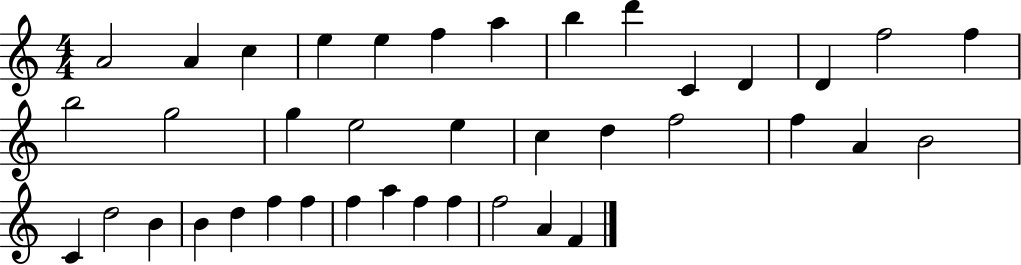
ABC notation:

X:1
T:
M:4/4
L:1/8
K:C
A4 A2 c2 | e2 e2 f2 a2 | b2 d'2 C2 D2 | D2 f4 f2 |
b4 g4 | g2 e4 e2 | c2 d2 f4 | f2 A2 B4 |
C2 d4 B2 | B2 d2 f2 f2 | f2 a2 f2 f2 | f4 A2 F2 |]